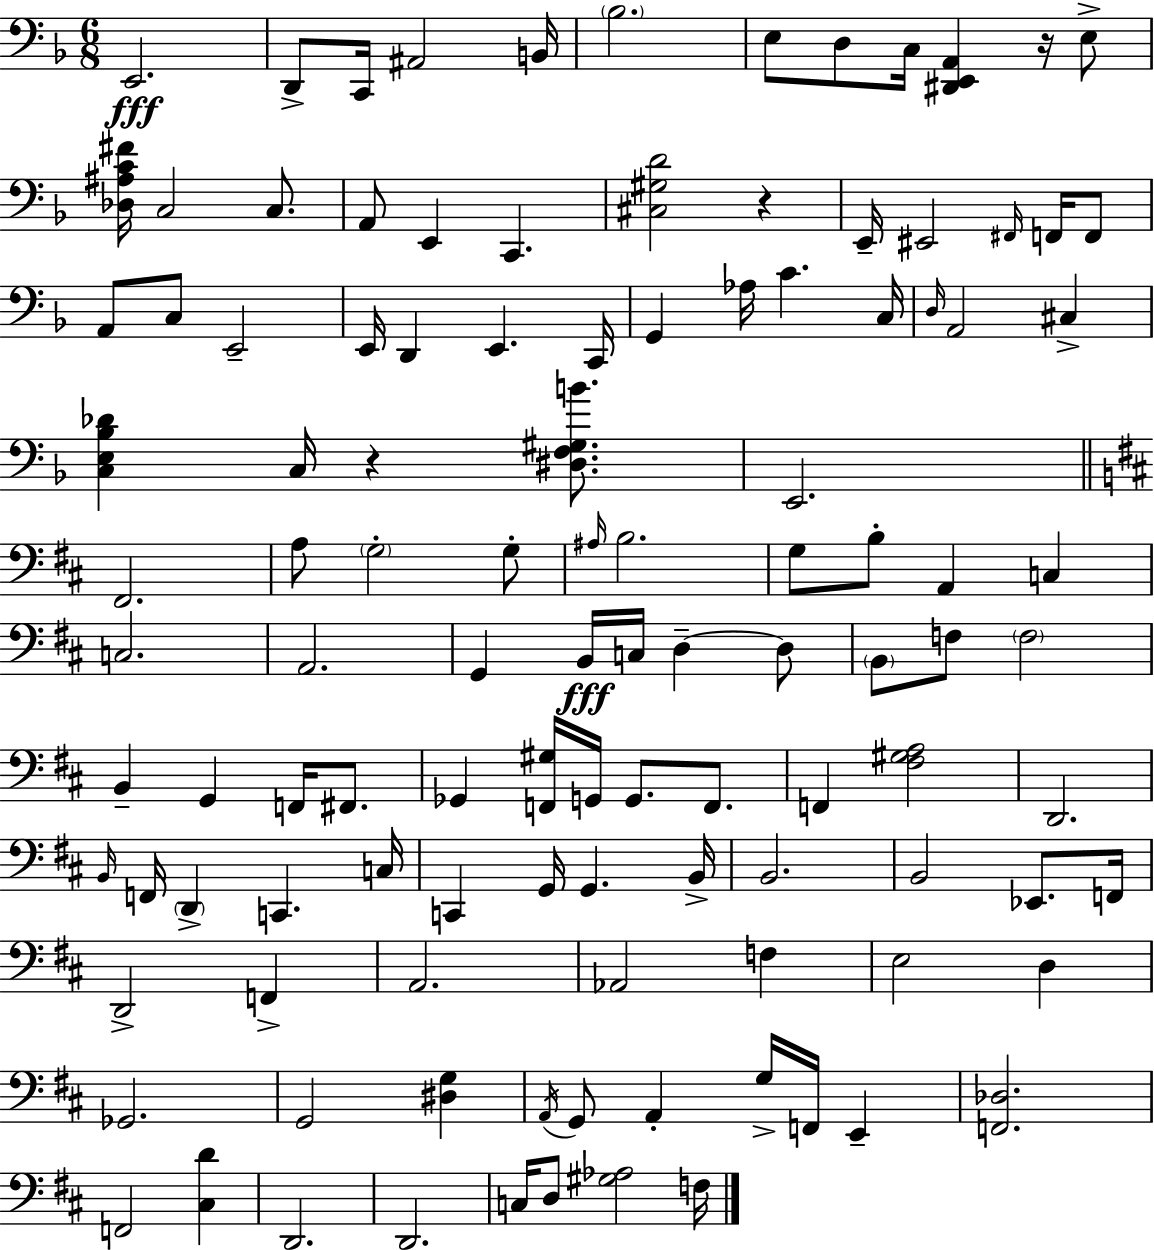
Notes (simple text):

E2/h. D2/e C2/s A#2/h B2/s Bb3/h. E3/e D3/e C3/s [D#2,E2,A2]/q R/s E3/e [Db3,A#3,C4,F#4]/s C3/h C3/e. A2/e E2/q C2/q. [C#3,G#3,D4]/h R/q E2/s E#2/h {F#2/s} F2/s F2/e A2/e C3/e E2/h E2/s D2/q E2/q. C2/s G2/q Ab3/s C4/q. C3/s {D3/s} A2/h C#3/q [C3,E3,Bb3,Db4]/q C3/s R/q [D#3,F3,G#3,B4]/e. E2/h. F#2/h. A3/e G3/h G3/e {A#3/s} B3/h. G3/e B3/e A2/q C3/q C3/h. A2/h. G2/q B2/s C3/s D3/q D3/e B2/e F3/e F3/h B2/q G2/q F2/s F#2/e. Gb2/q [F2,G#3]/s G2/s G2/e. F2/e. F2/q [F#3,G#3,A3]/h D2/h. {B2/s} F2/s D2/q C2/q. C3/s C2/q G2/s G2/q. B2/s B2/h. B2/h Eb2/e. F2/s D2/h F2/q A2/h. Ab2/h F3/q E3/h D3/q Gb2/h. G2/h [D#3,G3]/q {A2/s} G2/e A2/q G3/s F2/s E2/q [F2,Db3]/h. F2/h [C#3,D4]/q D2/h. D2/h. C3/s D3/e [G#3,Ab3]/h F3/s